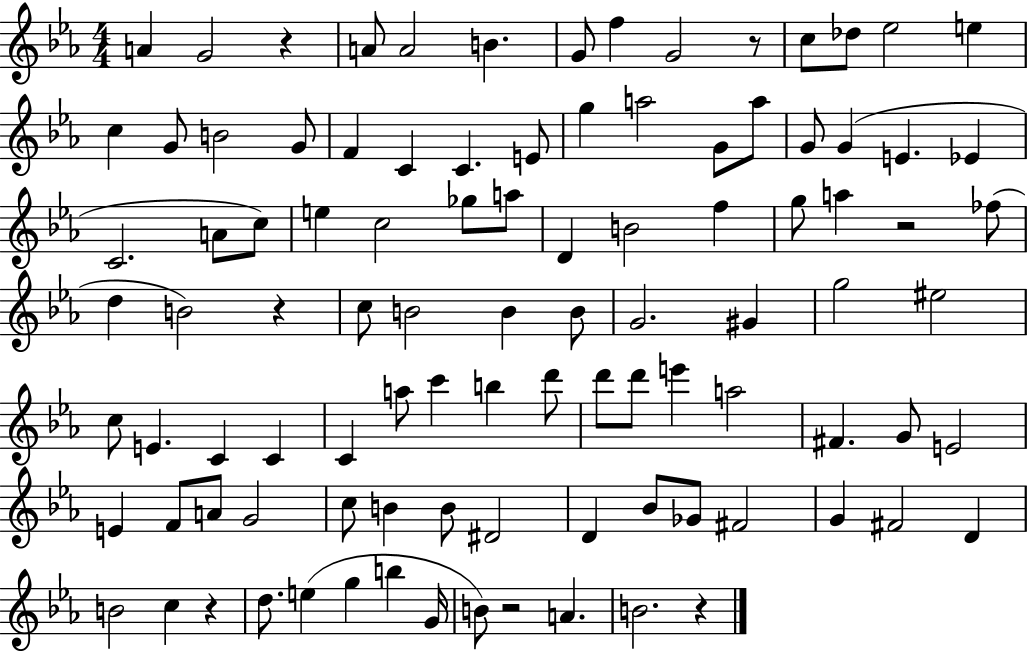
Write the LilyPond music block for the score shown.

{
  \clef treble
  \numericTimeSignature
  \time 4/4
  \key ees \major
  a'4 g'2 r4 | a'8 a'2 b'4. | g'8 f''4 g'2 r8 | c''8 des''8 ees''2 e''4 | \break c''4 g'8 b'2 g'8 | f'4 c'4 c'4. e'8 | g''4 a''2 g'8 a''8 | g'8 g'4( e'4. ees'4 | \break c'2. a'8 c''8) | e''4 c''2 ges''8 a''8 | d'4 b'2 f''4 | g''8 a''4 r2 fes''8( | \break d''4 b'2) r4 | c''8 b'2 b'4 b'8 | g'2. gis'4 | g''2 eis''2 | \break c''8 e'4. c'4 c'4 | c'4 a''8 c'''4 b''4 d'''8 | d'''8 d'''8 e'''4 a''2 | fis'4. g'8 e'2 | \break e'4 f'8 a'8 g'2 | c''8 b'4 b'8 dis'2 | d'4 bes'8 ges'8 fis'2 | g'4 fis'2 d'4 | \break b'2 c''4 r4 | d''8. e''4( g''4 b''4 g'16 | b'8) r2 a'4. | b'2. r4 | \break \bar "|."
}